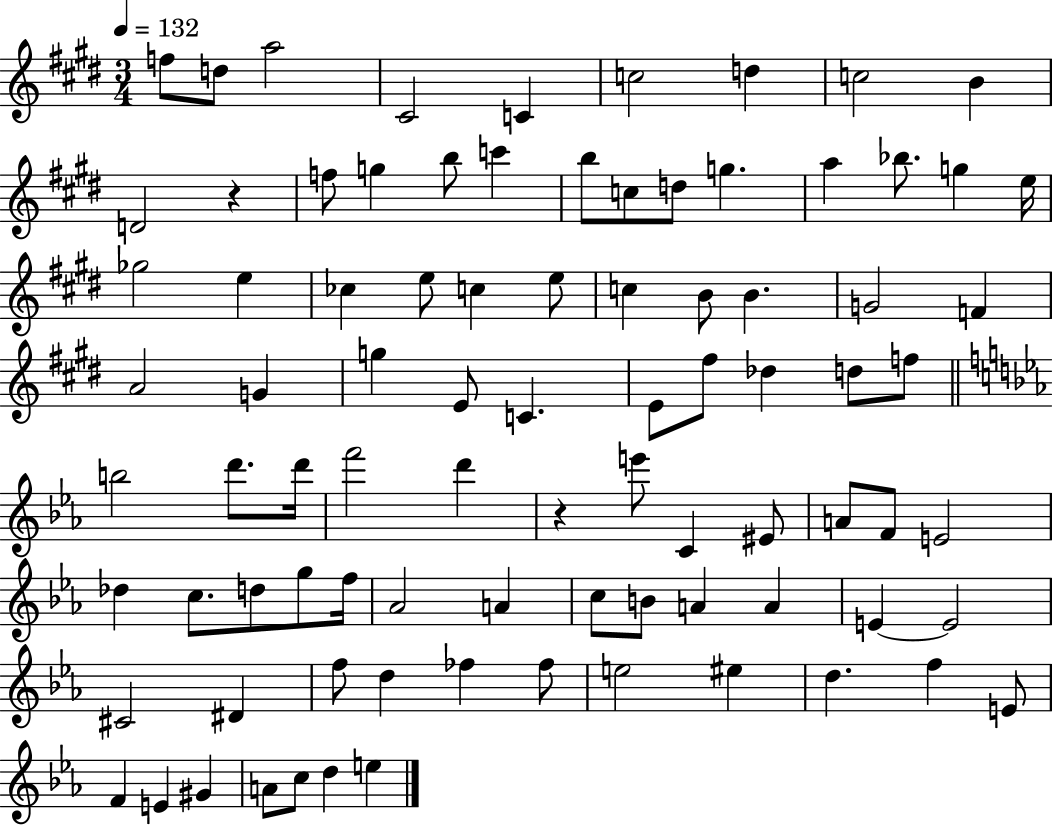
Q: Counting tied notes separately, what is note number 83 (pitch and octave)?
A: C5